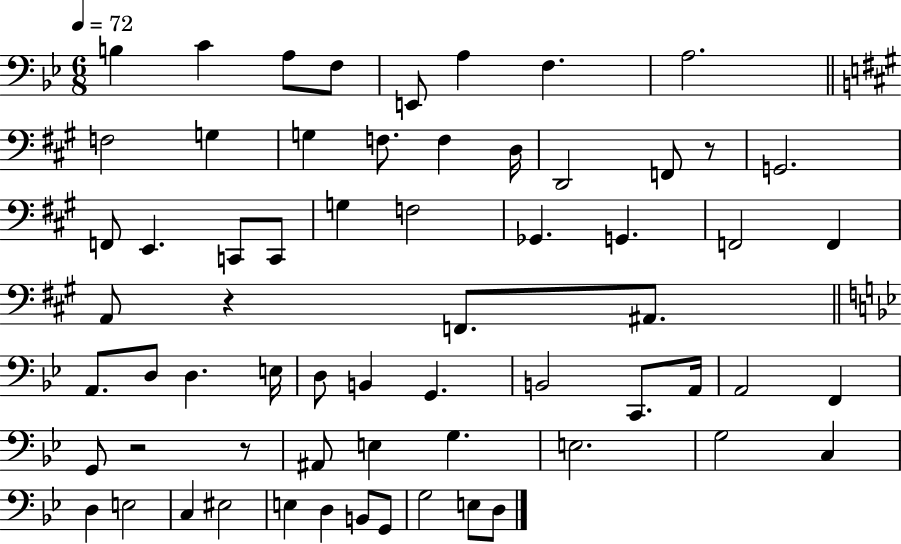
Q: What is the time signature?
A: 6/8